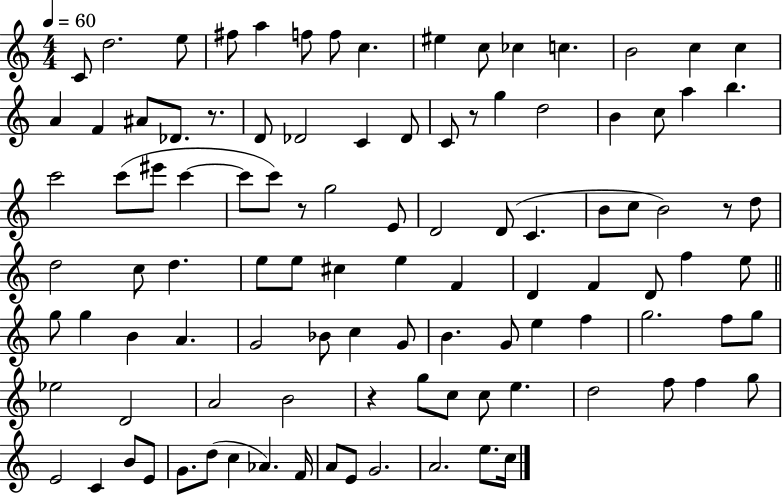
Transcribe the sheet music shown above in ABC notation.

X:1
T:
M:4/4
L:1/8
Q:1/4=60
K:C
C d6 e | ^f a2 =f =f c3 | ^e2 c _c2 =c3 | B4 c2 c2 |
A2 F2 ^A _D3/2 z3/2 | D _D4 C2 _D | C z g2 d4 | B2 c a2 b3 |
c'4 (c' ^e' c'2- | c' c') z g4 E | D4 (D C3 | B c B4) z d |
d4 c d3 | e e ^c2 e2 F2 | D2 F2 D f2 e ||
K:C
g g2 B2 A3 | G4 _B c2 G | B3 G e2 f2 | g6 f g |
_e4 D4 | A4 B4 | z2 g c c e3 | d4 f f2 g |
E4 C2 B E | G3/2 (d c2 _A3) F/2 | A E G6 | A6 e3/2 c/2 |]